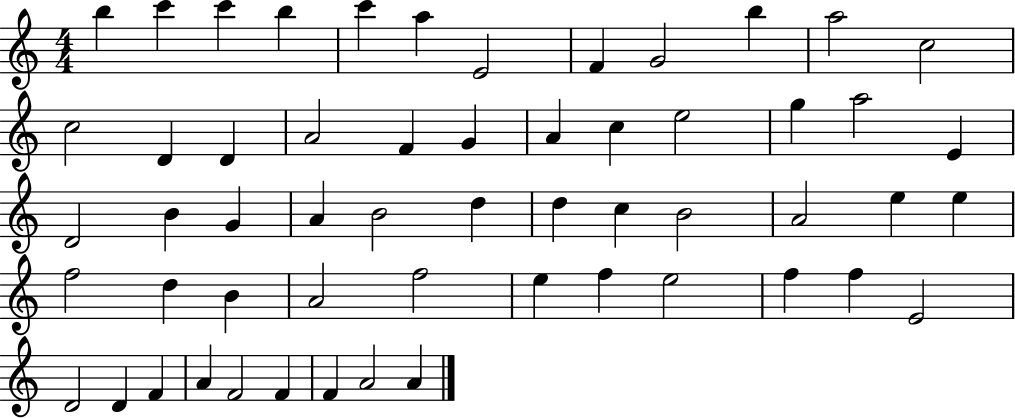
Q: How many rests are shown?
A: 0